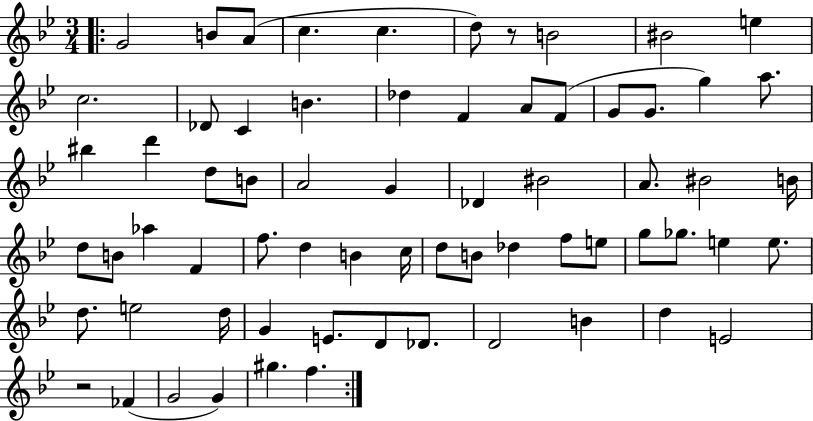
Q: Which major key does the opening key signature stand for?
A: Bb major